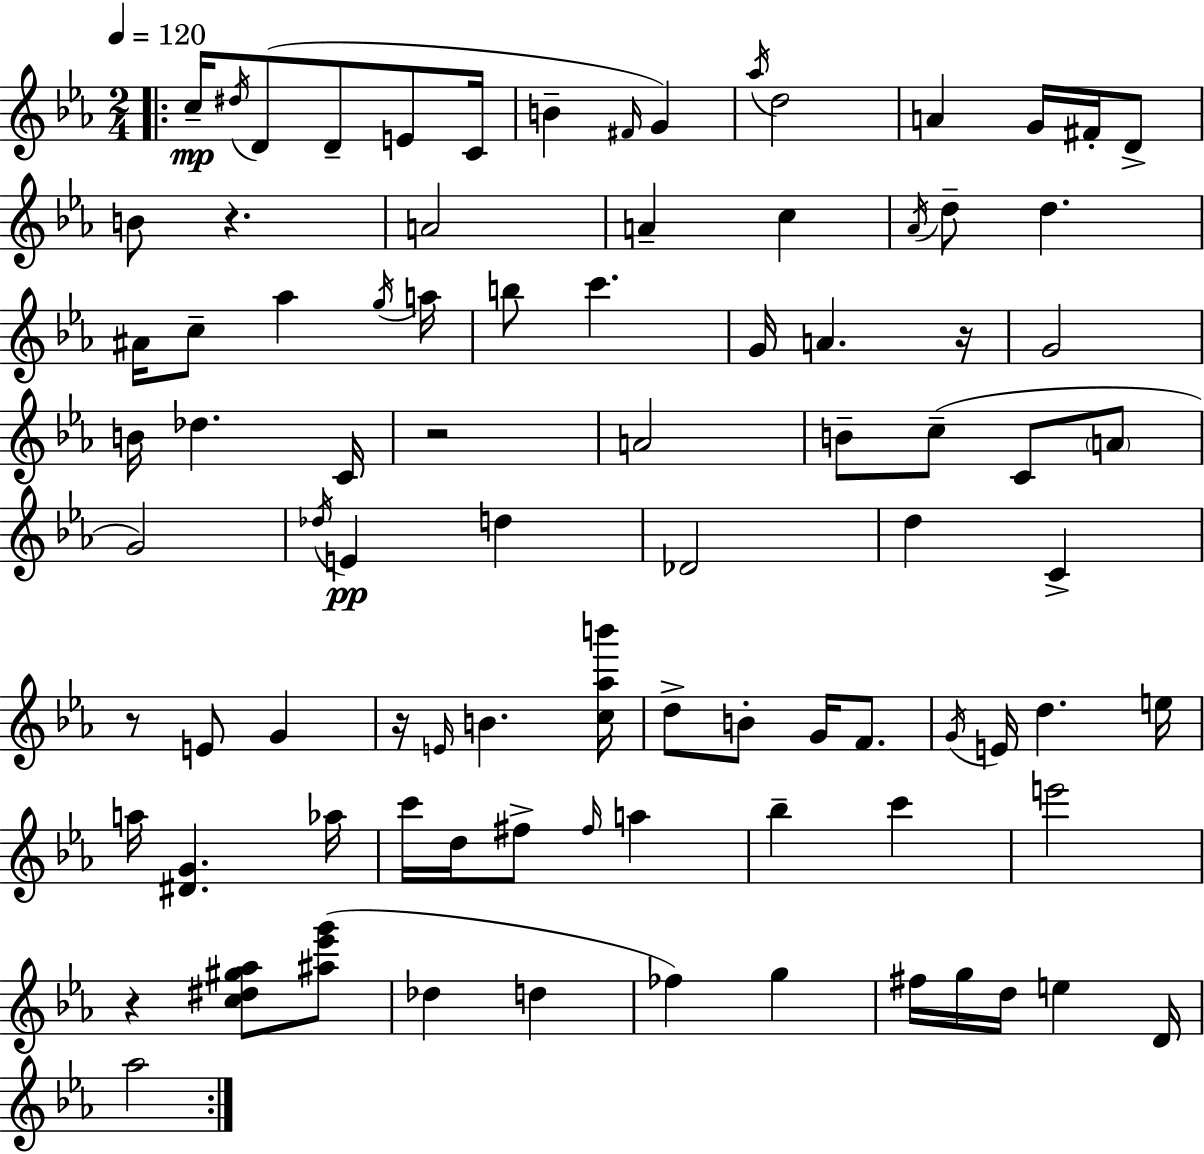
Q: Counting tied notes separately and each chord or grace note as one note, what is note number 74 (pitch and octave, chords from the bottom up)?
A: Db5